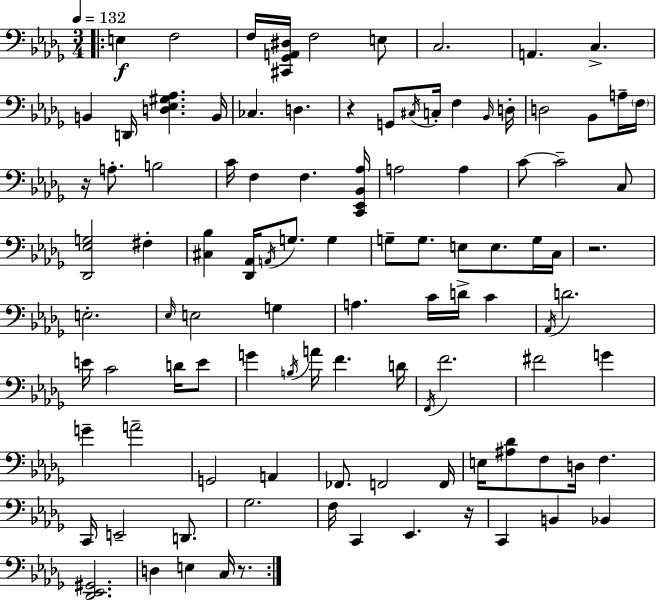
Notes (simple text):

E3/q F3/h F3/s [C#2,Gb2,A2,D#3]/s F3/h E3/e C3/h. A2/q. C3/q. B2/q D2/s [D3,Eb3,G#3,Ab3]/q. B2/s Cb3/q. D3/q. R/q G2/e {C#3/s} C3/s F3/q {Bb2/s} D3/s D3/h Bb2/e A3/s F3/s R/s A3/e. B3/h C4/s F3/q F3/q. [C2,Eb2,Bb2,Ab3]/s A3/h A3/q C4/e C4/h C3/e [Db2,Eb3,G3]/h F#3/q [C#3,Bb3]/q [Db2,Ab2]/s {A2/s} G3/e. G3/q G3/e G3/e. E3/e E3/e. G3/s C3/s R/h. E3/h. {Eb3/s} E3/h G3/q A3/q. C4/s D4/s C4/q {Ab2/s} D4/h. E4/s C4/h D4/s E4/e G4/q {B3/s} A4/s F4/q. D4/s {F2/s} F4/h. F#4/h G4/q G4/q A4/h G2/h A2/q Fb2/e. F2/h F2/s E3/s [A#3,Db4]/e F3/e D3/s F3/q. C2/s E2/h D2/e. Gb3/h. F3/s C2/q Eb2/q. R/s C2/q B2/q Bb2/q [Db2,Eb2,G#2]/h. D3/q E3/q C3/s R/e.